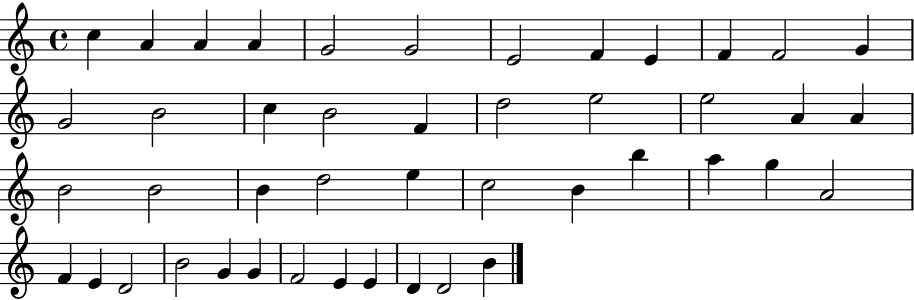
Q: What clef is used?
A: treble